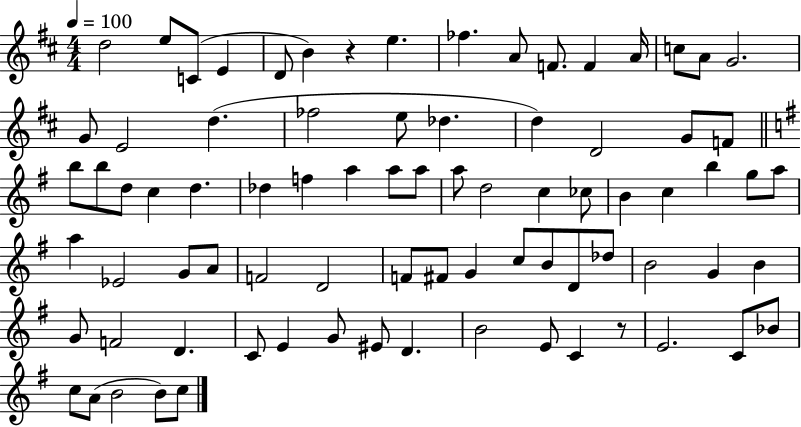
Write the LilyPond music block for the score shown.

{
  \clef treble
  \numericTimeSignature
  \time 4/4
  \key d \major
  \tempo 4 = 100
  d''2 e''8 c'8( e'4 | d'8 b'4) r4 e''4. | fes''4. a'8 f'8. f'4 a'16 | c''8 a'8 g'2. | \break g'8 e'2 d''4.( | fes''2 e''8 des''4. | d''4) d'2 g'8 f'8 | \bar "||" \break \key e \minor b''8 b''8 d''8 c''4 d''4. | des''4 f''4 a''4 a''8 a''8 | a''8 d''2 c''4 ces''8 | b'4 c''4 b''4 g''8 a''8 | \break a''4 ees'2 g'8 a'8 | f'2 d'2 | f'8 fis'8 g'4 c''8 b'8 d'8 des''8 | b'2 g'4 b'4 | \break g'8 f'2 d'4. | c'8 e'4 g'8 eis'8 d'4. | b'2 e'8 c'4 r8 | e'2. c'8 bes'8 | \break c''8 a'8( b'2 b'8) c''8 | \bar "|."
}